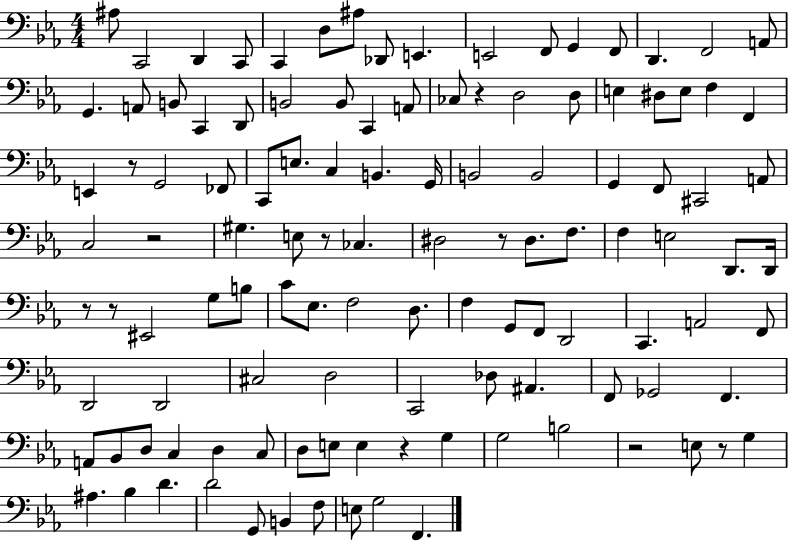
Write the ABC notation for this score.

X:1
T:
M:4/4
L:1/8
K:Eb clef=bass
^A, C,,4 D,,2 C,, | C,,2 D, ^A, _D,, =E,,3 | =E,,4 F,, G,,2 F,, | D,,3 F,,4 =A,, |
G,,3 =A,, =B,, C,,2 D,, | =B,,4 =B,, C,,2 =A,, | _C, z2 D,4 D, | =E,2 ^D, =E, F,2 F,,2 |
=E,,2 z G,,4 _F,, | C,, =E,3/2 C,2 =B,,3 G,,/2 | =B,,4 =B,,4 | G,,2 F,, ^C,,4 =A,, |
C,4 z4 | ^G,3 =E, z _C,3 | ^D,4 z ^D,3/2 F,3/2 | F,2 =E,4 D,,3/2 D,,/2 |
z z ^E,,4 G, =B, | C E,3/2 F,4 D,3/2 | F,2 G,, F,, D,,4 | C,,3 =A,,4 F,, |
D,,4 D,,4 | ^C,4 D,4 | C,,4 _D, ^A,,3 | F,, _G,,4 F,,3 |
=A,, B,, D, C,2 D,2 C, | D, =E, =E,2 z2 G,2 | G,4 =B,4 | z4 =E, z G,2 |
^A,3 B,2 D3 | D4 G,, =B,,2 F, | =E, G,4 F,,3 |]